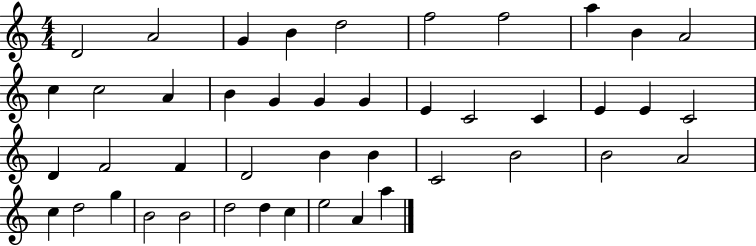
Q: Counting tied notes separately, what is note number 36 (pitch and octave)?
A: G5